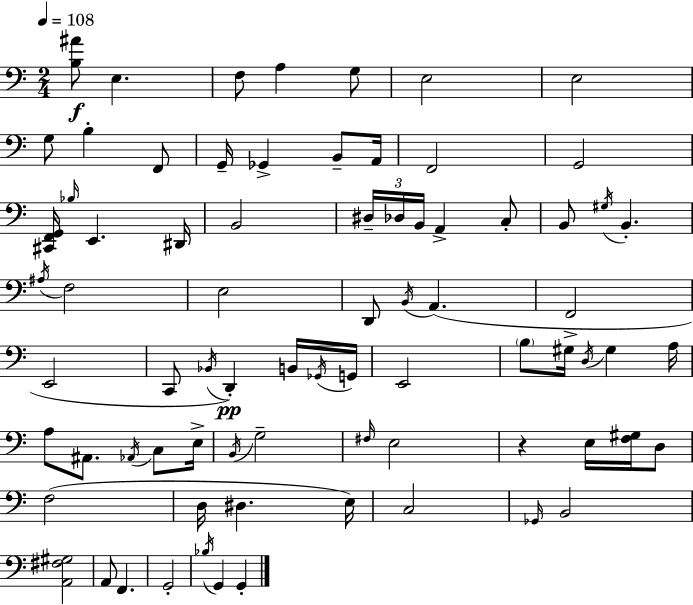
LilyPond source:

{
  \clef bass
  \numericTimeSignature
  \time 2/4
  \key a \minor
  \tempo 4 = 108
  <b ais'>8\f e4. | f8 a4 g8 | e2 | e2 | \break g8 b4-. f,8 | g,16-- ges,4-> b,8-- a,16 | f,2 | g,2 | \break <cis, f, g,>16 \grace { bes16 } e,4. dis,16 | b,2 | \tuplet 3/2 { dis16-- des16 b,16 } a,4-> c8-. | b,8 \acciaccatura { gis16 } b,4.-. | \break \acciaccatura { ais16 } f2 | e2 | d,8 \acciaccatura { b,16 }( a,4. | f,2-> | \break e,2 | c,8 \acciaccatura { bes,16 }\pp) d,4-. b,16 \acciaccatura { ges,16 } g,16 | e,2 | \parenthesize b8 gis16 \acciaccatura { d16 } gis4 a16 | \break a8 ais,8. \acciaccatura { aes,16 } c8 e16-> | \acciaccatura { b,16 } g2-- | \grace { fis16 } e2 | r4 e16 <f gis>16 d8 | \break f2( | d16 dis4. e16) | c2 | \grace { ges,16 } b,2 | \break <a, fis gis>2 | a,8 f,4. | g,2-. | \acciaccatura { bes16 } g,4 g,4-. | \break \bar "|."
}